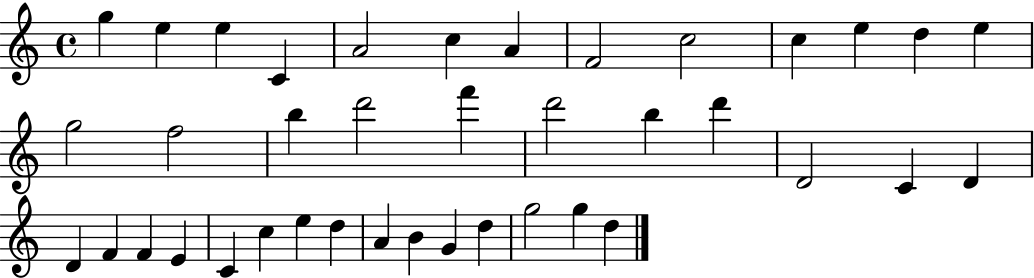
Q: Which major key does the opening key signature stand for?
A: C major